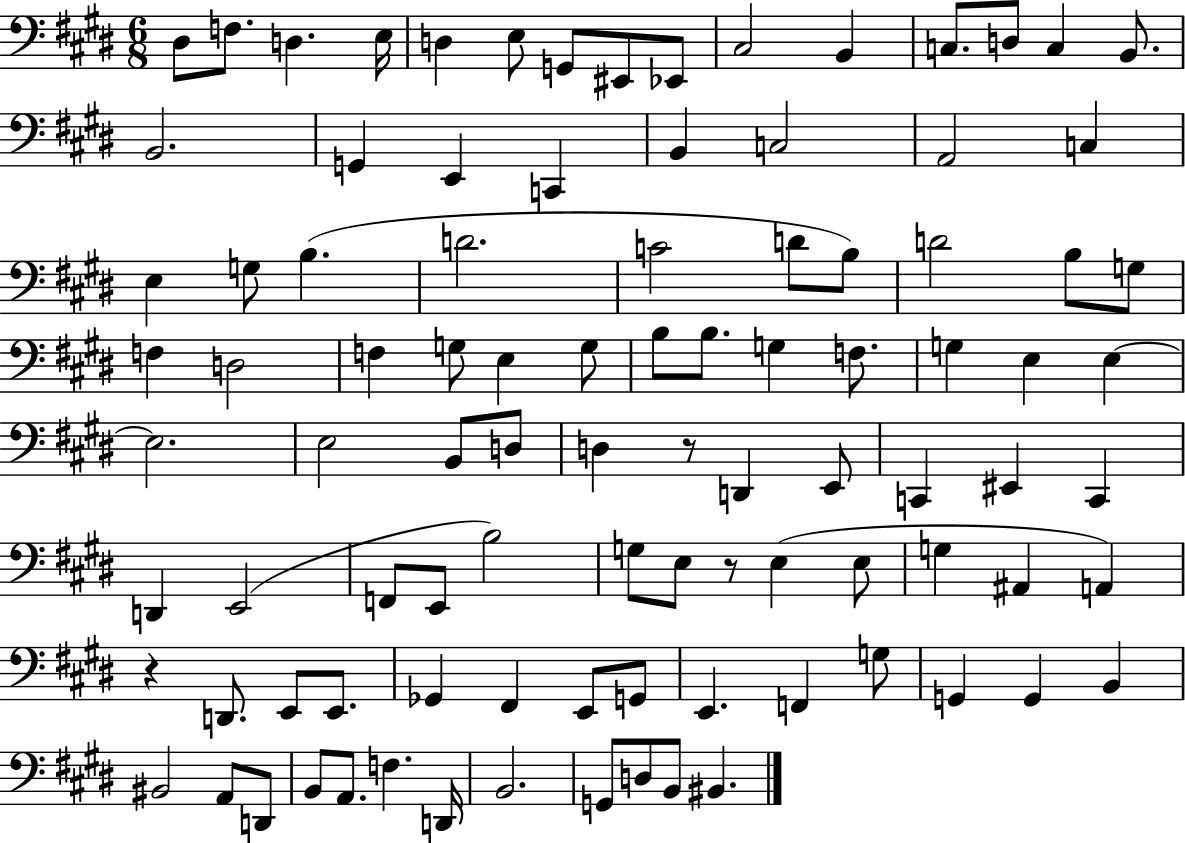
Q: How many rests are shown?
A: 3